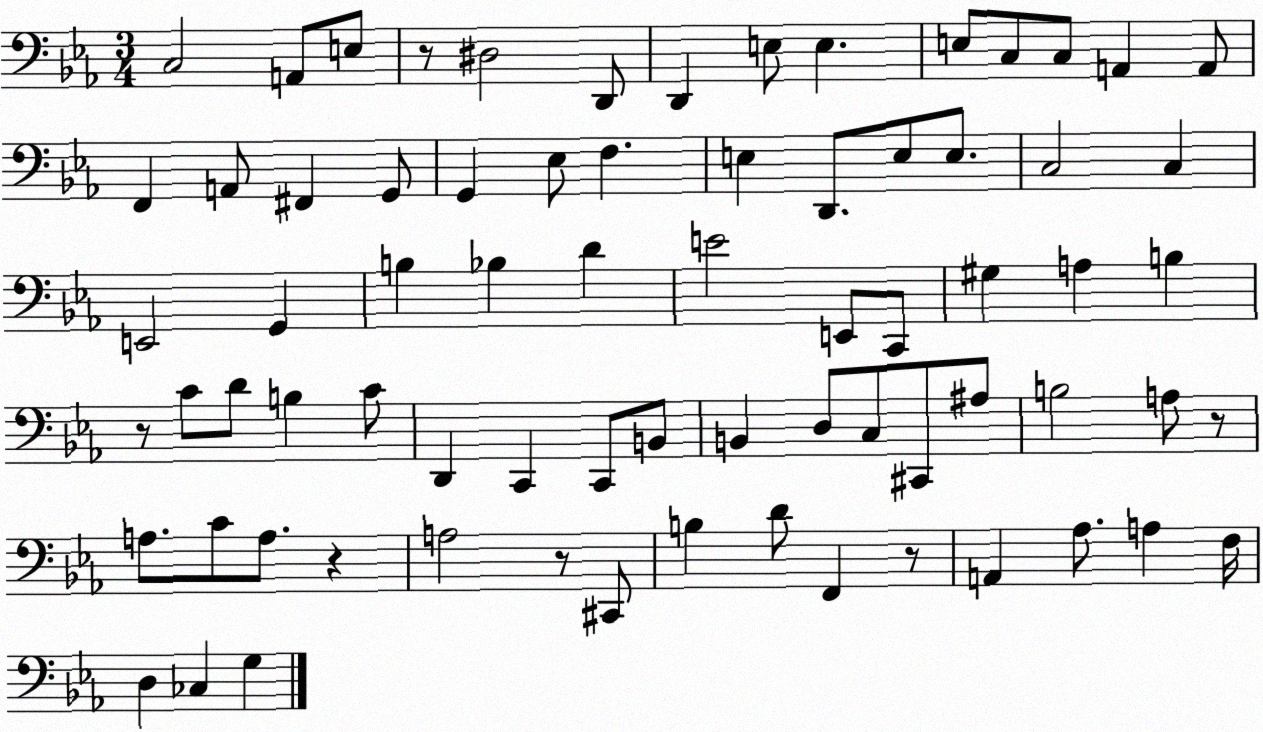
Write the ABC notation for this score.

X:1
T:
M:3/4
L:1/8
K:Eb clef=bass
C,4 =A,, =E, | z ^D,4 =D,, | D,,2 =E, =E,3 | =E, C, C, =A,,2 =A,, |
F,,2 =A,, ^F,,2 G,, | G,,2 E, F,3 | =E,2 D,,3/2 =E, =E,3/2 | C,4 C,2 |
=E,,4 G,,2 | =B,2 _B,2 D2 | =E4 =E,, C,, | ^G,2 =A,2 =B,2 |
z C D =B,2 C | D,,2 C,,2 C,, =B,, | =B,,2 D, C, ^C,, ^A, | =B,4 =A, z |
=A,3/2 C =A,3/2 z2 | =A,4 z ^C,, | =B,2 D F,,2 z | =A,,2 _A,3/2 =A,2 F,/2 |
D,2 _C,2 G,2 |]